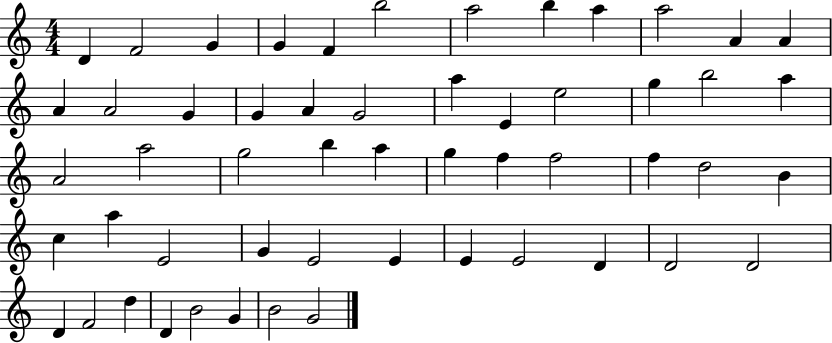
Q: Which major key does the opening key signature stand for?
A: C major